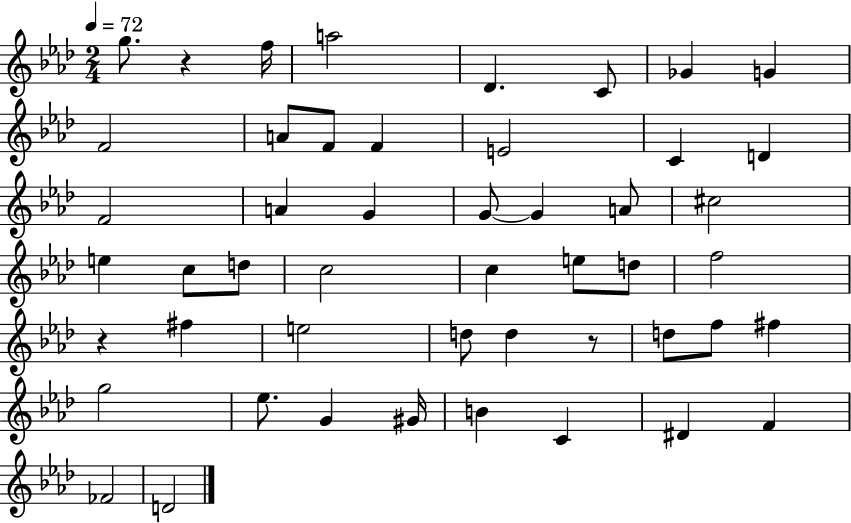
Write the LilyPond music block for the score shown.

{
  \clef treble
  \numericTimeSignature
  \time 2/4
  \key aes \major
  \tempo 4 = 72
  g''8. r4 f''16 | a''2 | des'4. c'8 | ges'4 g'4 | \break f'2 | a'8 f'8 f'4 | e'2 | c'4 d'4 | \break f'2 | a'4 g'4 | g'8~ g'4 a'8 | cis''2 | \break e''4 c''8 d''8 | c''2 | c''4 e''8 d''8 | f''2 | \break r4 fis''4 | e''2 | d''8 d''4 r8 | d''8 f''8 fis''4 | \break g''2 | ees''8. g'4 gis'16 | b'4 c'4 | dis'4 f'4 | \break fes'2 | d'2 | \bar "|."
}